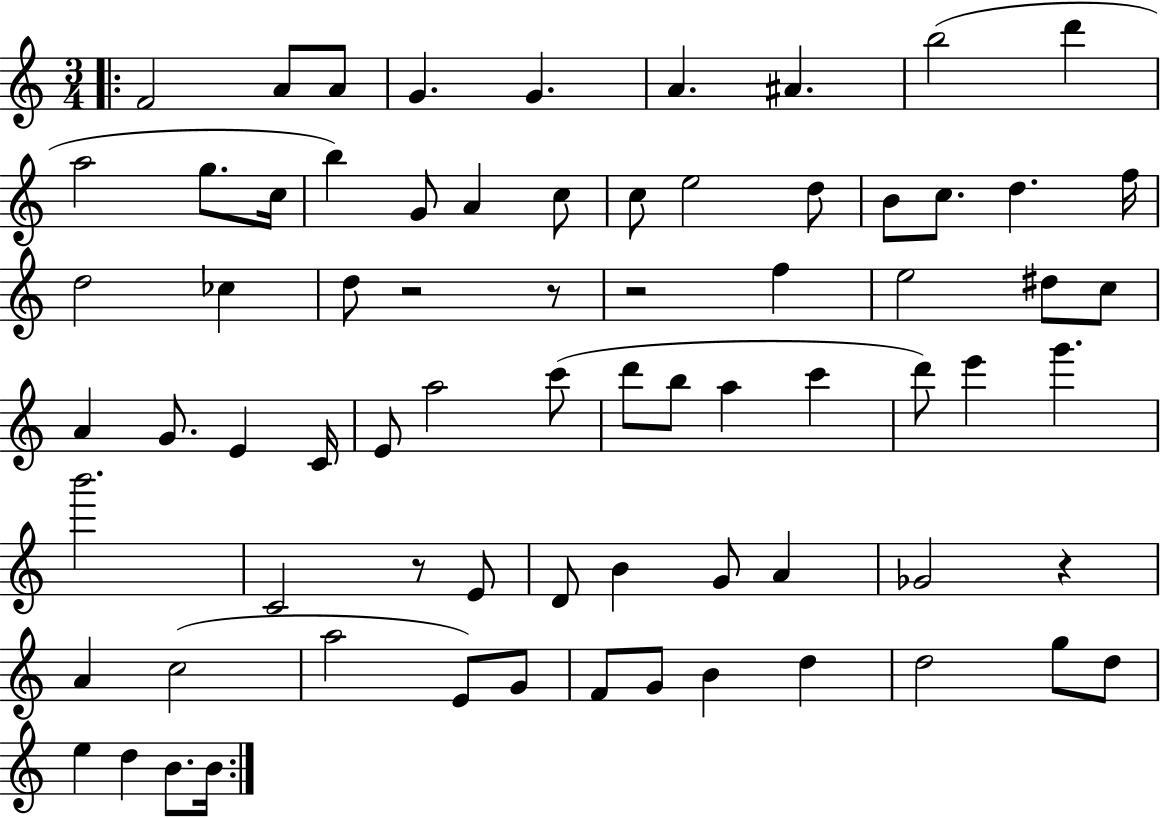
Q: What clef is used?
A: treble